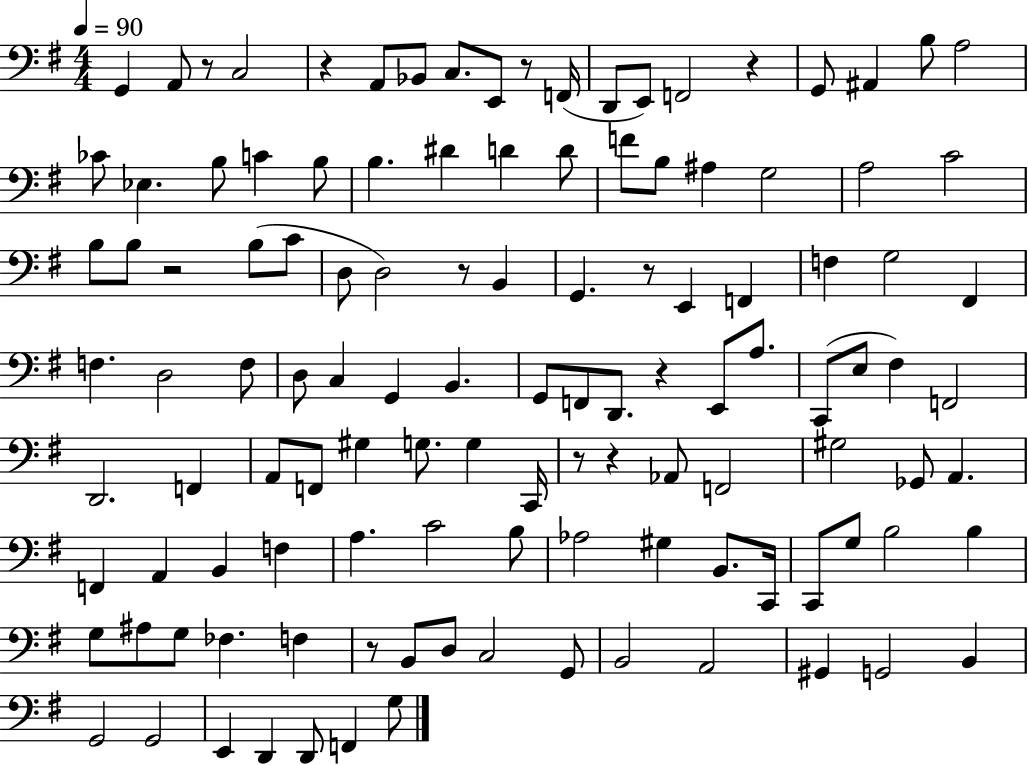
{
  \clef bass
  \numericTimeSignature
  \time 4/4
  \key g \major
  \tempo 4 = 90
  g,4 a,8 r8 c2 | r4 a,8 bes,8 c8. e,8 r8 f,16( | d,8 e,8) f,2 r4 | g,8 ais,4 b8 a2 | \break ces'8 ees4. b8 c'4 b8 | b4. dis'4 d'4 d'8 | f'8 b8 ais4 g2 | a2 c'2 | \break b8 b8 r2 b8( c'8 | d8 d2) r8 b,4 | g,4. r8 e,4 f,4 | f4 g2 fis,4 | \break f4. d2 f8 | d8 c4 g,4 b,4. | g,8 f,8 d,8. r4 e,8 a8. | c,8( e8 fis4) f,2 | \break d,2. f,4 | a,8 f,8 gis4 g8. g4 c,16 | r8 r4 aes,8 f,2 | gis2 ges,8 a,4. | \break f,4 a,4 b,4 f4 | a4. c'2 b8 | aes2 gis4 b,8. c,16 | c,8 g8 b2 b4 | \break g8 ais8 g8 fes4. f4 | r8 b,8 d8 c2 g,8 | b,2 a,2 | gis,4 g,2 b,4 | \break g,2 g,2 | e,4 d,4 d,8 f,4 g8 | \bar "|."
}